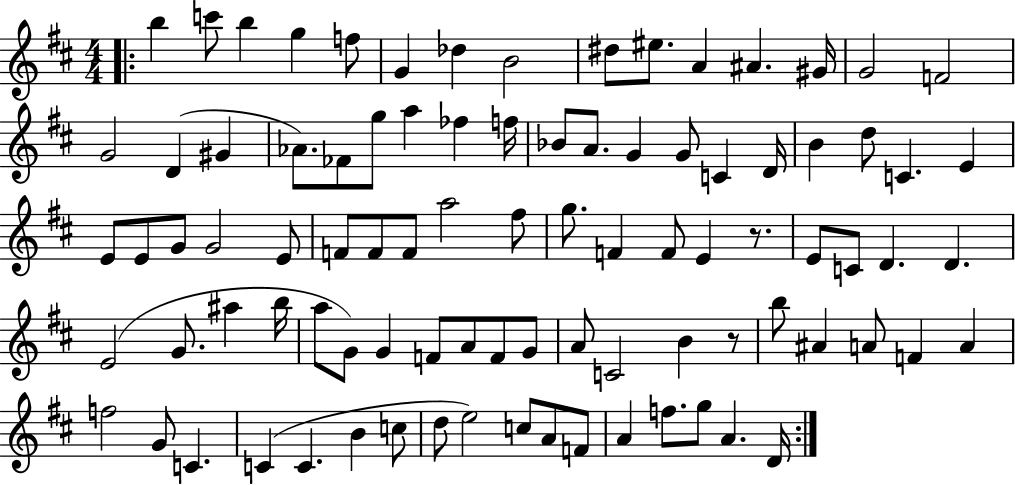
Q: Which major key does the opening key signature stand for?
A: D major